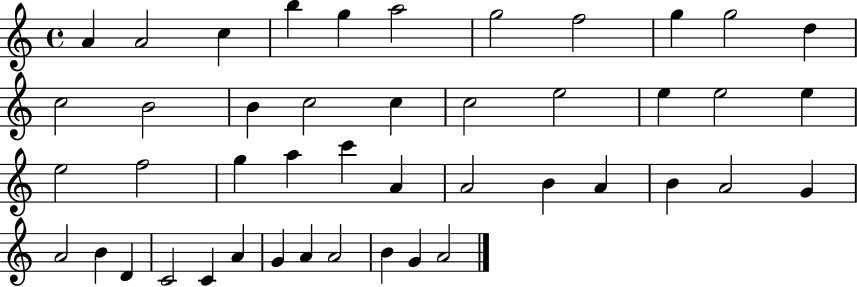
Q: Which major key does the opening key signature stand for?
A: C major